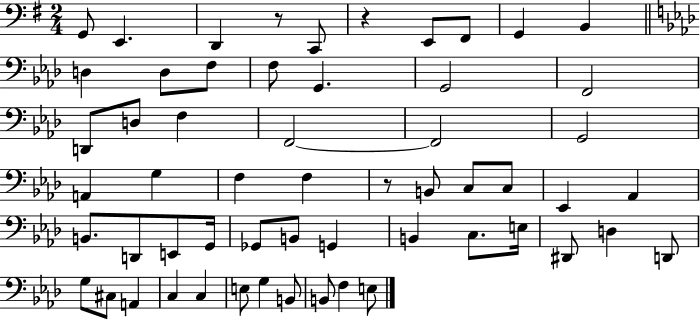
G2/e E2/q. D2/q R/e C2/e R/q E2/e F#2/e G2/q B2/q D3/q D3/e F3/e F3/e G2/q. G2/h F2/h D2/e D3/e F3/q F2/h F2/h G2/h A2/q G3/q F3/q F3/q R/e B2/e C3/e C3/e Eb2/q Ab2/q B2/e. D2/e E2/e G2/s Gb2/e B2/e G2/q B2/q C3/e. E3/s D#2/e D3/q D2/e G3/e C#3/e A2/q C3/q C3/q E3/e G3/q B2/e B2/e F3/q E3/e